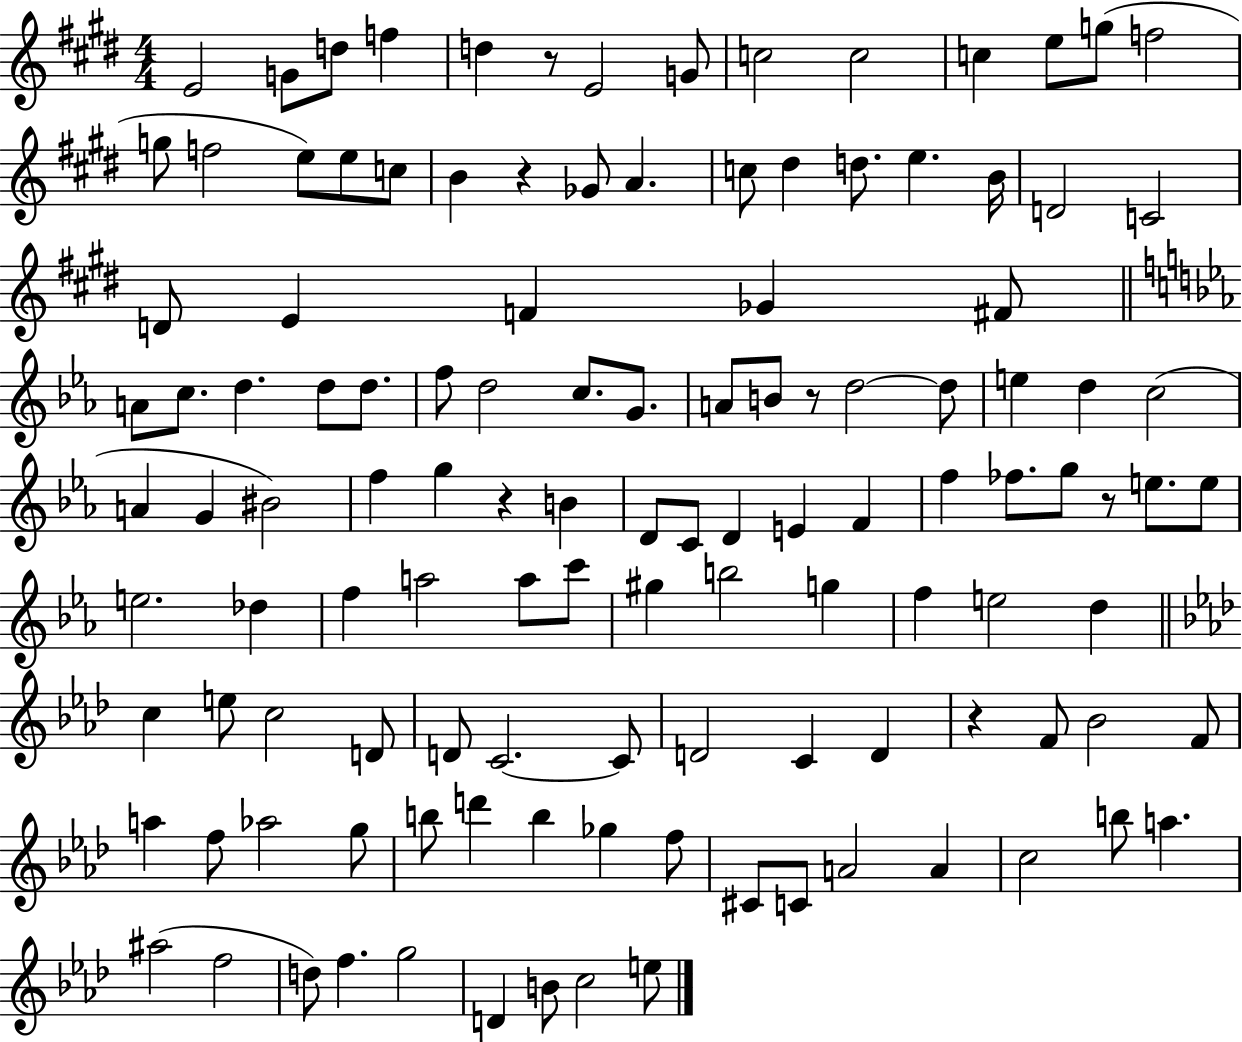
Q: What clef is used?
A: treble